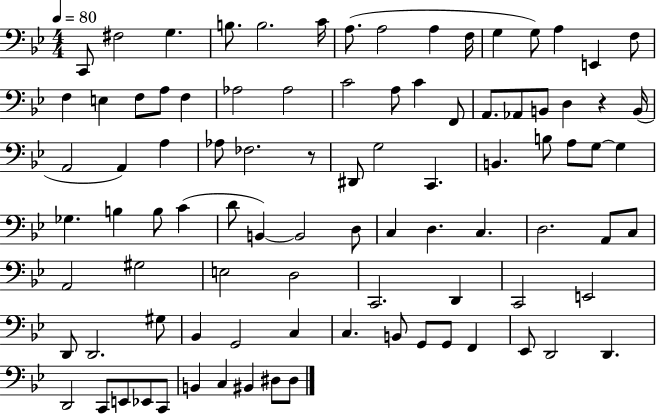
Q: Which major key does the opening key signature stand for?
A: Bb major